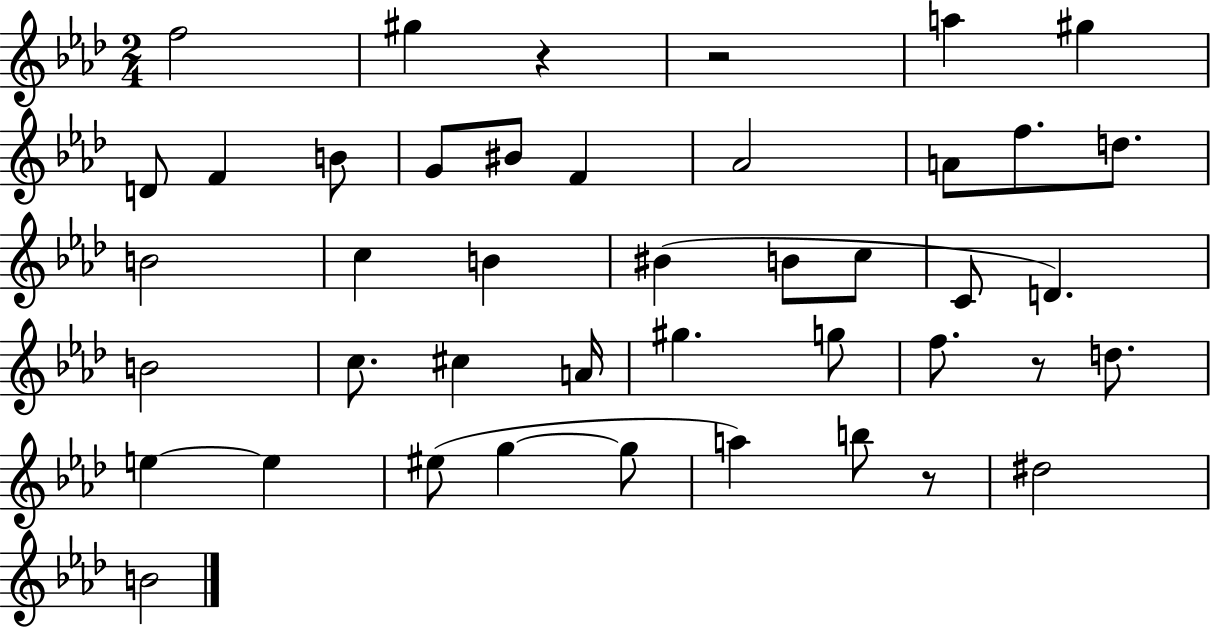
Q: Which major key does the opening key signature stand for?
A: Ab major